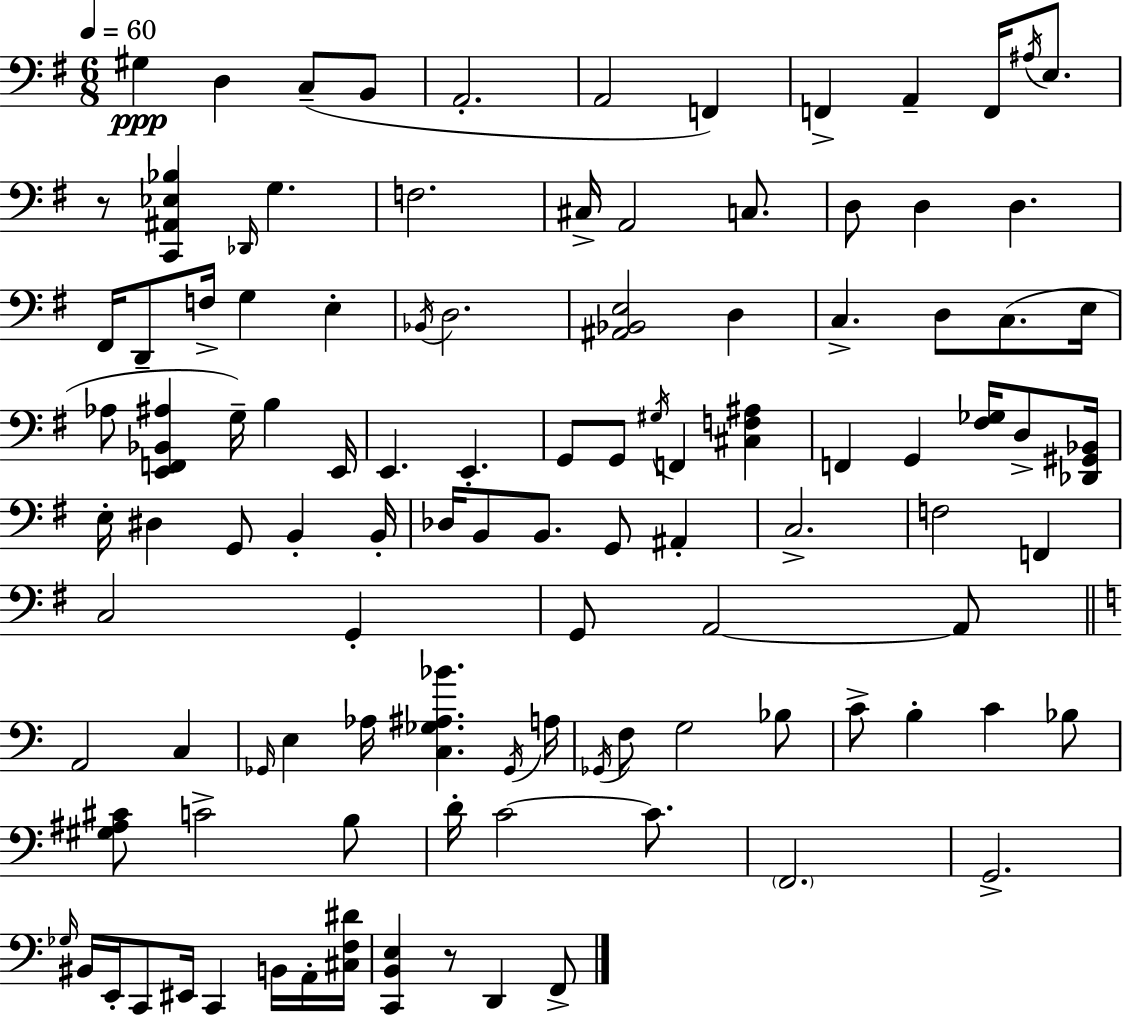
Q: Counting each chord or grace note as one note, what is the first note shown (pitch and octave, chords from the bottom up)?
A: G#3